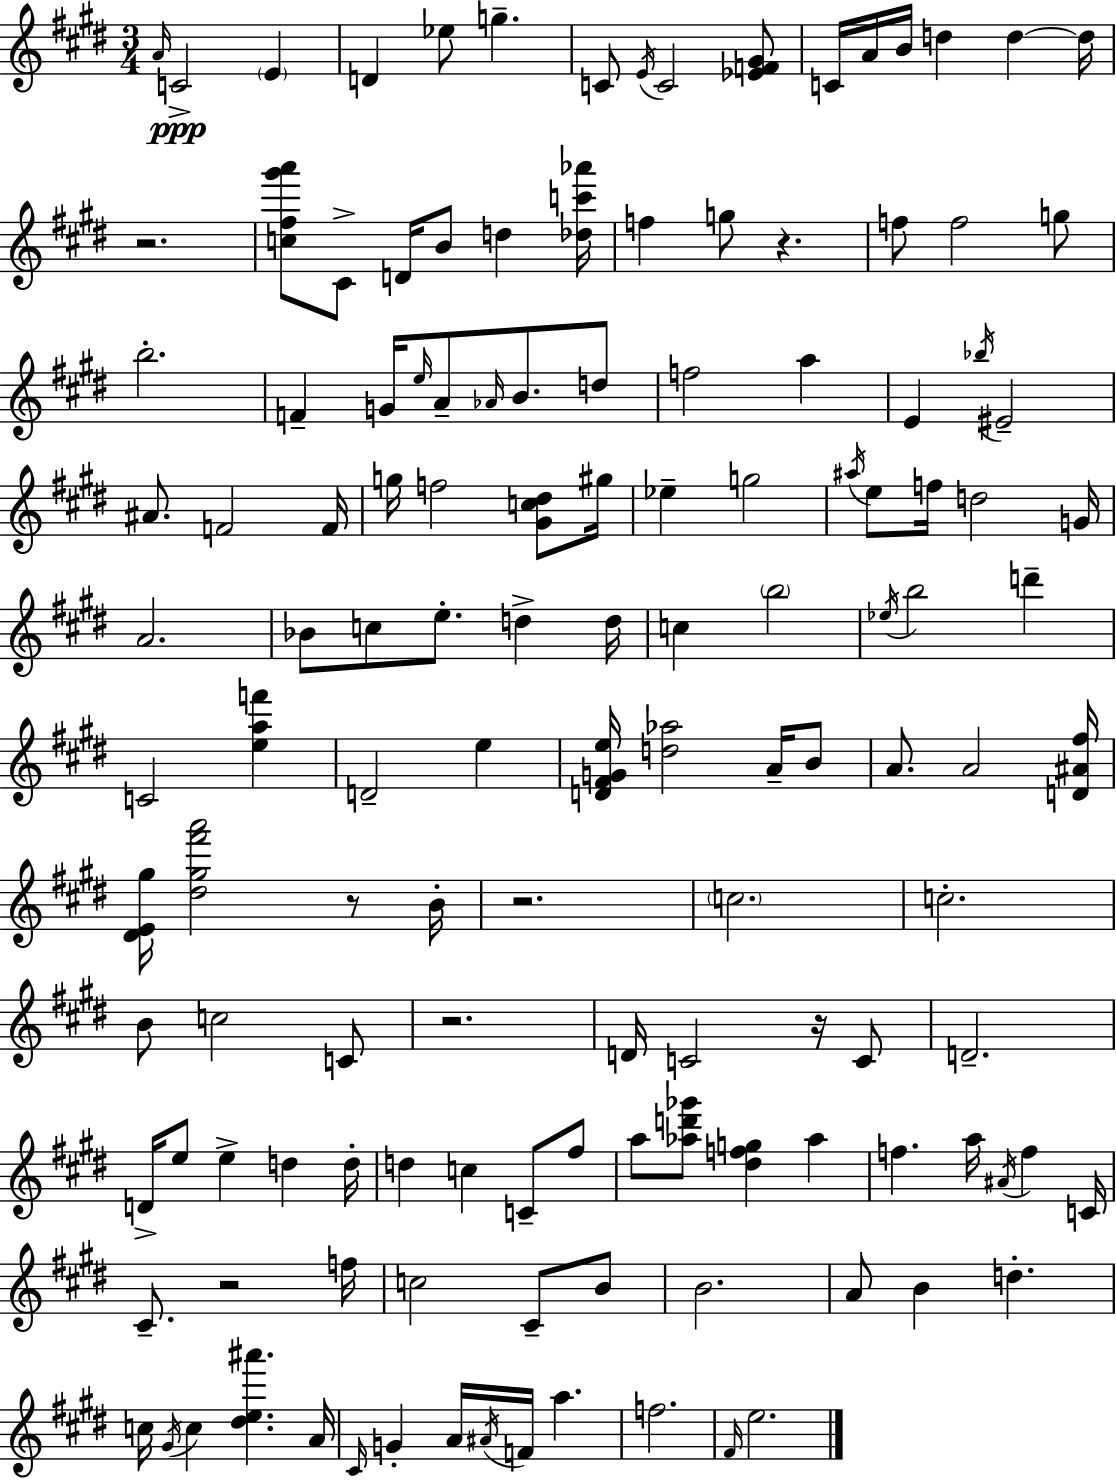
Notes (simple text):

{A4/s} C4/h E4/q D4/q Eb5/e G5/q. C4/e {E4/s} C4/h [Eb4,F4,G#4]/e C4/s A4/s B4/s D5/q D5/q D5/s R/h. [C5,F#5,G#6,A6]/e C#4/e D4/s B4/e D5/q [Db5,C6,Ab6]/s F5/q G5/e R/q. F5/e F5/h G5/e B5/h. F4/q G4/s {E5/s} A4/e {Ab4/s} B4/e. D5/e F5/h A5/q E4/q {Bb5/s} E#4/h A#4/e. F4/h F4/s G5/s F5/h [G#4,C5,D#5]/e G#5/s Eb5/q G5/h {A#5/s} E5/e F5/s D5/h G4/s A4/h. Bb4/e C5/e E5/e. D5/q D5/s C5/q B5/h {Eb5/s} B5/h D6/q C4/h [E5,A5,F6]/q D4/h E5/q [D4,F#4,G4,E5]/s [D5,Ab5]/h A4/s B4/e A4/e. A4/h [D4,A#4,F#5]/s [D#4,E4,G#5]/s [D#5,G#5,F#6,A6]/h R/e B4/s R/h. C5/h. C5/h. B4/e C5/h C4/e R/h. D4/s C4/h R/s C4/e D4/h. D4/s E5/e E5/q D5/q D5/s D5/q C5/q C4/e F#5/e A5/e [Ab5,D6,Gb6]/e [D#5,F5,G5]/q Ab5/q F5/q. A5/s {A#4/s} F5/q C4/s C#4/e. R/h F5/s C5/h C#4/e B4/e B4/h. A4/e B4/q D5/q. C5/s {G#4/s} C5/q [D#5,E5,A#6]/q. A4/s {C#4/s} G4/q A4/s {A#4/s} F4/s A5/q. F5/h. {F#4/s} E5/h.